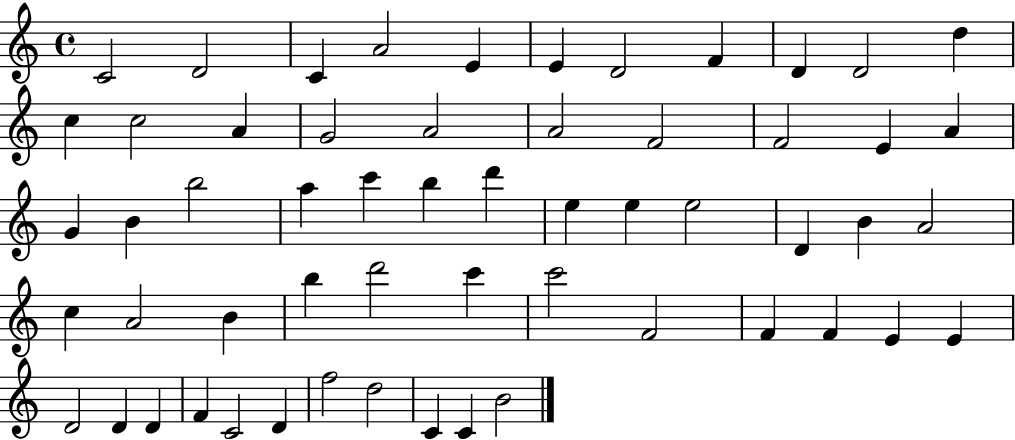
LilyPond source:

{
  \clef treble
  \time 4/4
  \defaultTimeSignature
  \key c \major
  c'2 d'2 | c'4 a'2 e'4 | e'4 d'2 f'4 | d'4 d'2 d''4 | \break c''4 c''2 a'4 | g'2 a'2 | a'2 f'2 | f'2 e'4 a'4 | \break g'4 b'4 b''2 | a''4 c'''4 b''4 d'''4 | e''4 e''4 e''2 | d'4 b'4 a'2 | \break c''4 a'2 b'4 | b''4 d'''2 c'''4 | c'''2 f'2 | f'4 f'4 e'4 e'4 | \break d'2 d'4 d'4 | f'4 c'2 d'4 | f''2 d''2 | c'4 c'4 b'2 | \break \bar "|."
}